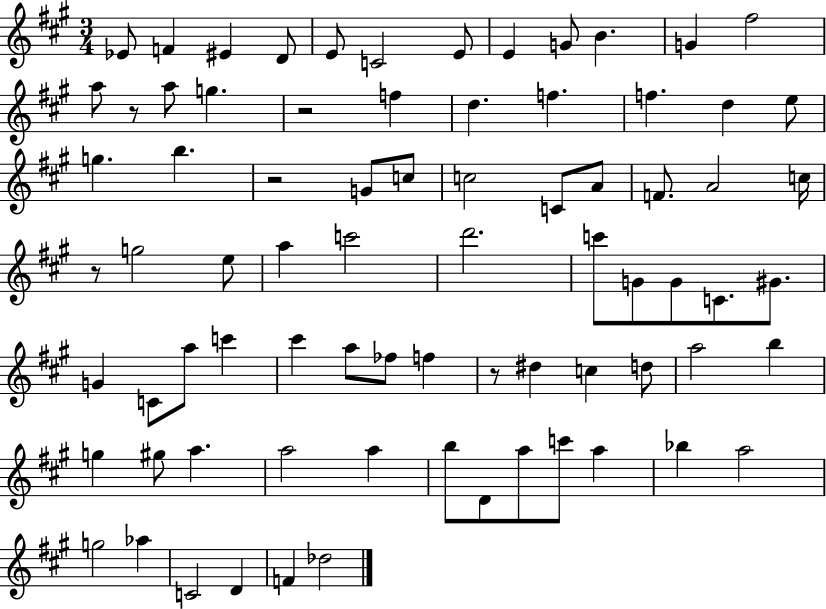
{
  \clef treble
  \numericTimeSignature
  \time 3/4
  \key a \major
  ees'8 f'4 eis'4 d'8 | e'8 c'2 e'8 | e'4 g'8 b'4. | g'4 fis''2 | \break a''8 r8 a''8 g''4. | r2 f''4 | d''4. f''4. | f''4. d''4 e''8 | \break g''4. b''4. | r2 g'8 c''8 | c''2 c'8 a'8 | f'8. a'2 c''16 | \break r8 g''2 e''8 | a''4 c'''2 | d'''2. | c'''8 g'8 g'8 c'8. gis'8. | \break g'4 c'8 a''8 c'''4 | cis'''4 a''8 fes''8 f''4 | r8 dis''4 c''4 d''8 | a''2 b''4 | \break g''4 gis''8 a''4. | a''2 a''4 | b''8 d'8 a''8 c'''8 a''4 | bes''4 a''2 | \break g''2 aes''4 | c'2 d'4 | f'4 des''2 | \bar "|."
}